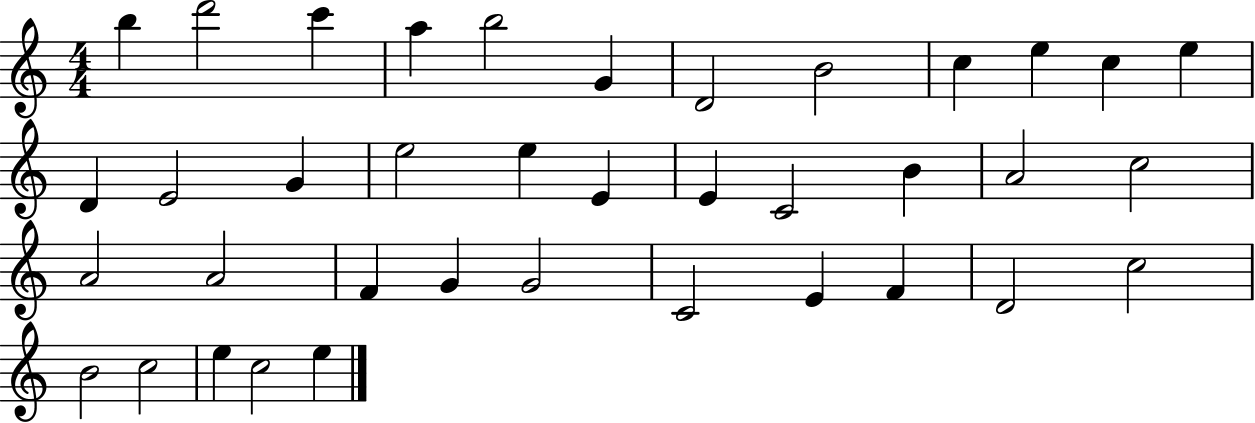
X:1
T:
M:4/4
L:1/8
K:C
b2 d'4 c'2 | a2 b4 G2 | D4 B4 | c2 e2 c2 e2 |
D2 E4 G2 | e4 e2 E2 | E2 C4 B2 | A4 c4 |
A4 A4 | F2 G2 G4 | C4 E2 F2 | D4 c4 |
B4 c4 | e2 c4 e2 |]